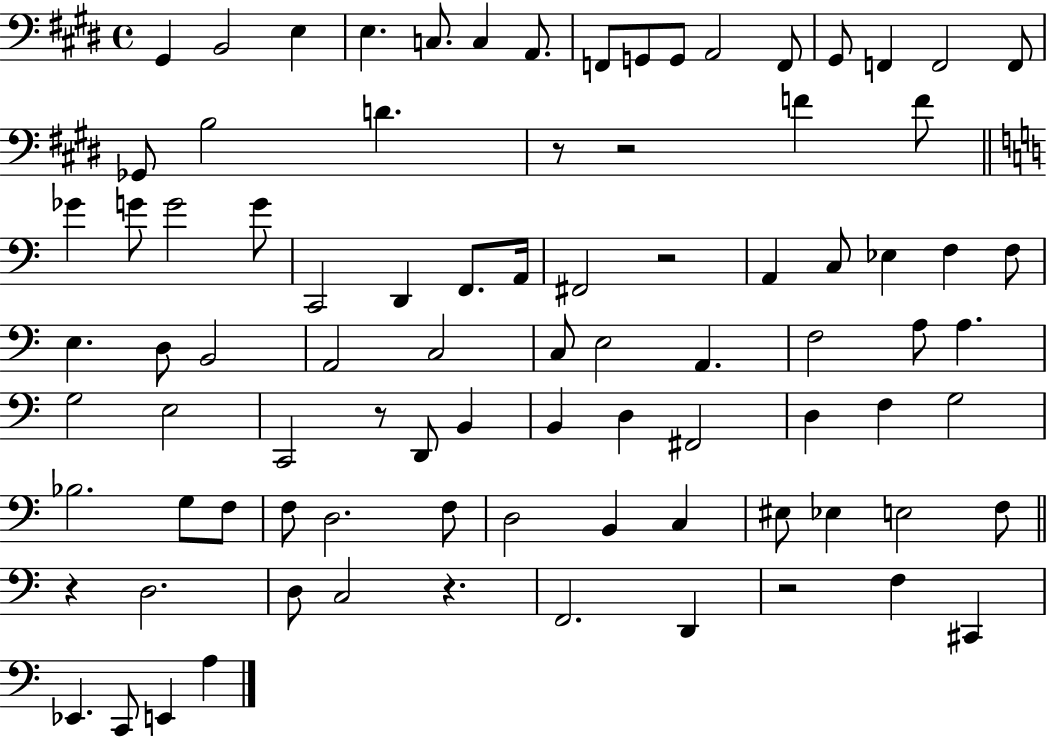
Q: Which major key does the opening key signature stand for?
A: E major